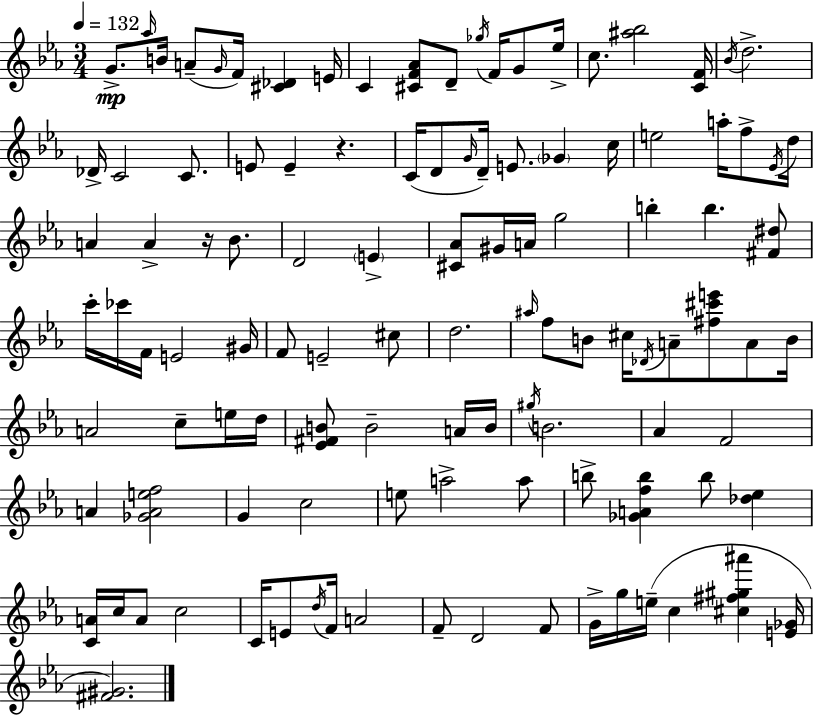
X:1
T:
M:3/4
L:1/8
Q:1/4=132
K:Eb
!mp!!accent!G3/2 {a/2} =B/2 (!tenuto!=A {G/2} F/2) [^C_D]2 =E/2 | C2 [^CFA] !tenuto!D {/_g/2} F/2 =G !accent!e/2 | c3/2 [^ab]4 [CF]/2 | {/B/2} !accent!d6 |
!accent!_D/2 C4 C3/2 | =E !tenuto!=E2 z3 | (C/2 D {G/2} !tenuto!D/2) =E3/2 _G2 c/2 | =e4 .=a/2 !accent!f {/_E/2} d/2 |
=A2 !accent!=A2 z/2 B3/2 | D4 !accent!=E2 | [^CA] ^G/2 =A/2 =g4 | .=b2 =b3 [^F^d] |
.c'/2 _c'/2 F/2 =E4 ^G/2 | F !tenuto!=E4 ^c | d6 | {^a/2} f =B ^c/2 {/_D/2} !tenuto!=A [^f^c'=e'] =A =B/2 |
=A4 !tenuto!c =e/2 d/2 | [E^F=B] !tenuto!=B4 =A/2 =B/2 | {/^g/2} =B6 | A2 F4 |
=A2 [_G=A=ef]4 | G2 c4 | =e !accent!=a4 =a | !accent!=b [_G=Af=b]2 =b [_de]2 |
[C=A]/2 c/2 =A c4 | C/2 =E {/d/2} F/2 =A4 | !tenuto!F D4 F | !accent!G/2 g/2 (!tenuto!=e/2 c2 [^c^f^g^a']2 [=E_G]/2 |
[^F^G]6) |]